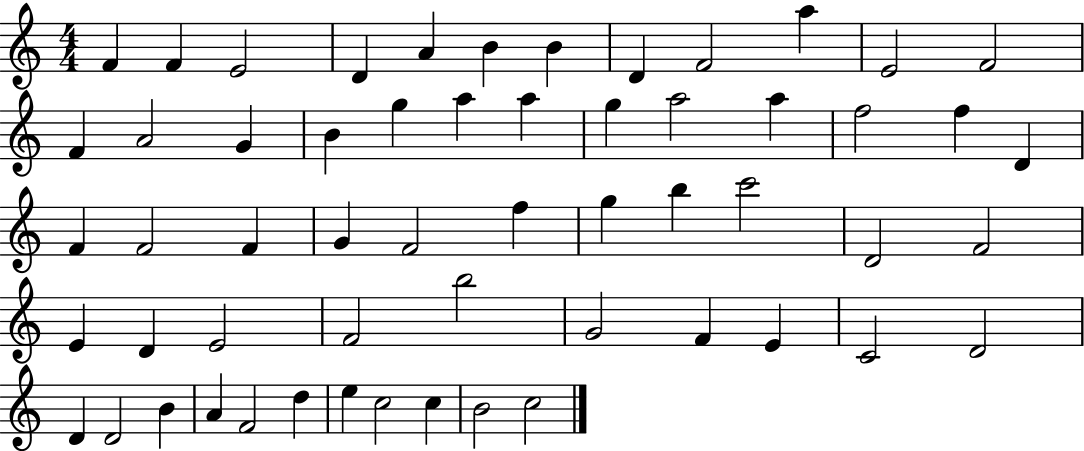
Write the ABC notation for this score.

X:1
T:
M:4/4
L:1/8
K:C
F2 F2 E4 | D2 A2 B2 B2 | D2 F4 a2 | E4 F4 |
F2 A4 G2 | B2 g2 a2 a2 | g2 a4 a2 | f4 f2 D2 |
F2 F4 F2 | G2 F4 f2 | g2 b2 c'4 | D4 F4 |
E2 D2 E4 | F4 b4 | G4 F2 E2 | C4 D4 |
D2 D4 B2 | A2 F4 d2 | e2 c4 c2 | B4 c4 |]